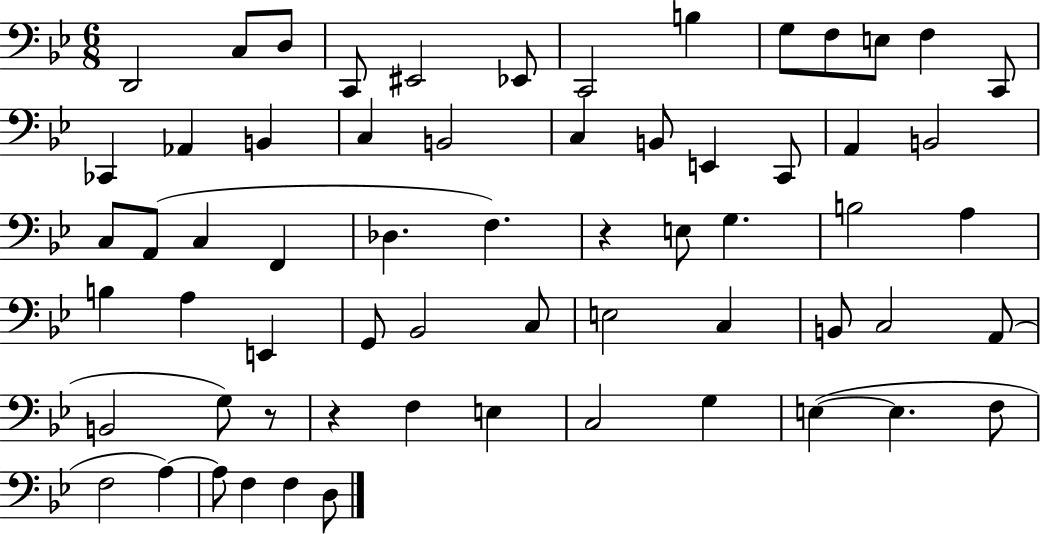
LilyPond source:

{
  \clef bass
  \numericTimeSignature
  \time 6/8
  \key bes \major
  d,2 c8 d8 | c,8 eis,2 ees,8 | c,2 b4 | g8 f8 e8 f4 c,8 | \break ces,4 aes,4 b,4 | c4 b,2 | c4 b,8 e,4 c,8 | a,4 b,2 | \break c8 a,8( c4 f,4 | des4. f4.) | r4 e8 g4. | b2 a4 | \break b4 a4 e,4 | g,8 bes,2 c8 | e2 c4 | b,8 c2 a,8( | \break b,2 g8) r8 | r4 f4 e4 | c2 g4 | e4~( e4. f8 | \break f2 a4~) | a8 f4 f4 d8 | \bar "|."
}